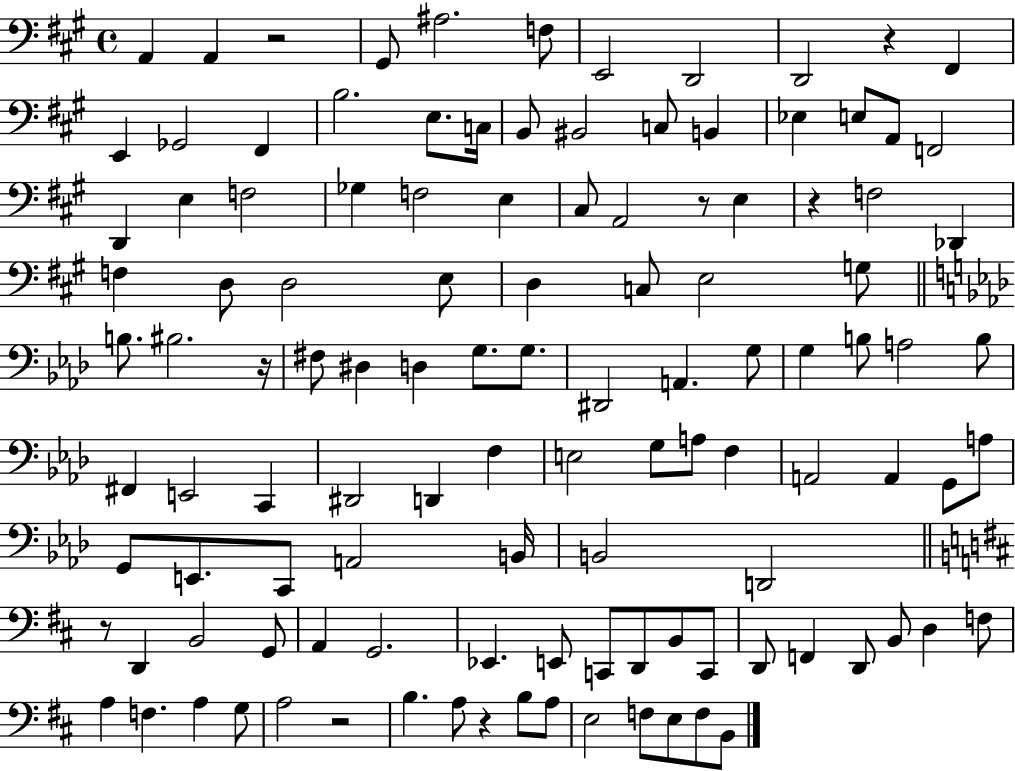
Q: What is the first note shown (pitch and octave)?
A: A2